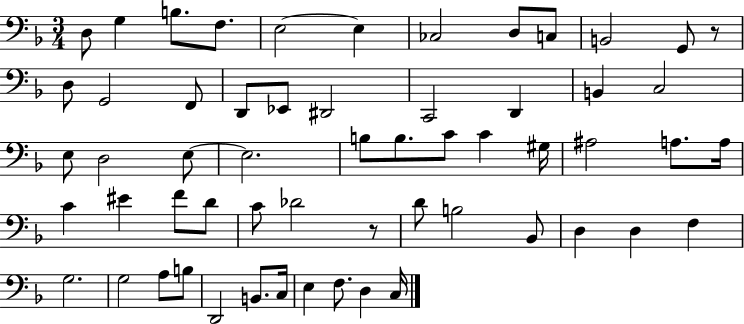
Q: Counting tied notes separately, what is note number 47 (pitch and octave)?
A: G3